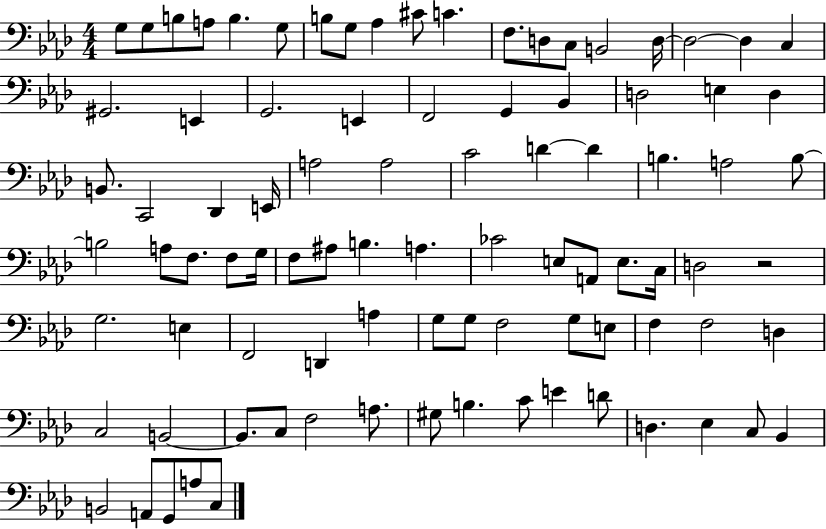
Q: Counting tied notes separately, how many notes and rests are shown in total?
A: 90